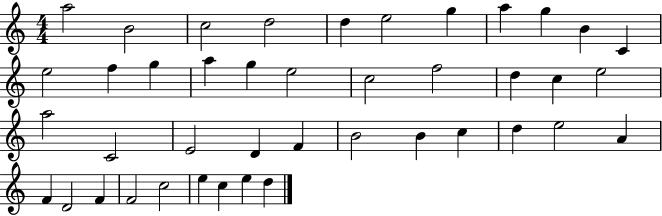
A5/h B4/h C5/h D5/h D5/q E5/h G5/q A5/q G5/q B4/q C4/q E5/h F5/q G5/q A5/q G5/q E5/h C5/h F5/h D5/q C5/q E5/h A5/h C4/h E4/h D4/q F4/q B4/h B4/q C5/q D5/q E5/h A4/q F4/q D4/h F4/q F4/h C5/h E5/q C5/q E5/q D5/q